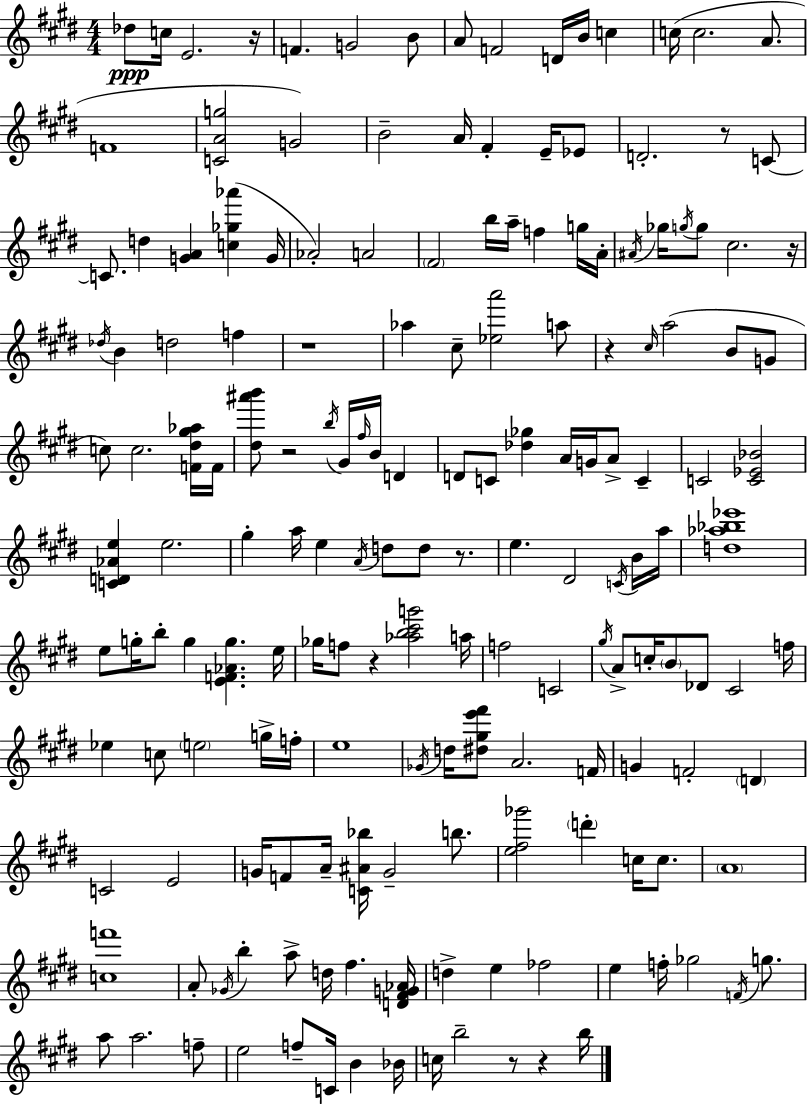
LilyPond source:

{
  \clef treble
  \numericTimeSignature
  \time 4/4
  \key e \major
  des''8\ppp c''16 e'2. r16 | f'4. g'2 b'8 | a'8 f'2 d'16 b'16 c''4 | c''16( c''2. a'8. | \break f'1 | <c' a' g''>2 g'2) | b'2-- a'16 fis'4-. e'16-- ees'8 | d'2.-. r8 c'8~ | \break c'8. d''4 <g' a'>4 <c'' ges'' aes'''>4( g'16 | aes'2-.) a'2 | \parenthesize fis'2 b''16 a''16-- f''4 g''16 a'16-. | \acciaccatura { ais'16 } ges''16 \acciaccatura { g''16 } g''8 cis''2. r16 | \break \acciaccatura { des''16 } b'4 d''2 f''4 | r1 | aes''4 cis''8-- <ees'' a'''>2 a''8 | r4 \grace { cis''16 } a''2( b'8 g'8 | \break c''8) c''2. <f' dis'' gis'' aes''>16 f'16 | <dis'' ais''' b'''>8 r2 \acciaccatura { b''16 } gis'16 \grace { fis''16 } b'16 d'4 | d'8 c'8 <des'' ges''>4 a'16 g'16 a'8-> c'4-- | c'2 <c' ees' bes'>2 | \break <c' d' aes' e''>4 e''2. | gis''4-. a''16 e''4 \acciaccatura { a'16 } d''8 d''8 r8. | e''4. dis'2 \acciaccatura { c'16 } b'16 a''16 | <d'' aes'' bes'' ees'''>1 | \break e''8 g''16-. b''8-. g''4 <e' f' aes' g''>4. e''16 | ges''16 f''8 r4 <aes'' b'' cis''' g'''>2 a''16 | f''2 c'2 | \acciaccatura { gis''16 } a'8-> c''16-. \parenthesize b'8 des'8 cis'2 f''16 | \break ees''4 c''8 \parenthesize e''2 g''16-> f''16-. | e''1 | \acciaccatura { ges'16 } d''16 <dis'' gis'' e''' fis'''>8 a'2. f'16 | g'4 f'2-. \parenthesize d'4 | \break c'2 e'2 | g'16 f'8 a'16-- <c' ais' bes''>16 g'2-- b''8. | <e'' fis'' ges'''>2 \parenthesize d'''4-. c''16 c''8. | \parenthesize a'1 | \break <c'' f'''>1 | a'8-. \acciaccatura { ges'16 } b''4-. a''8-> d''16 fis''4. <d' fis' g' aes'>16 | d''4-> e''4 fes''2 | e''4 f''16-. ges''2 \acciaccatura { f'16 } g''8. | \break a''8 a''2. f''8-- | e''2 f''8-- c'16 b'4 bes'16 | c''16 b''2-- r8 r4 b''16 | \bar "|."
}